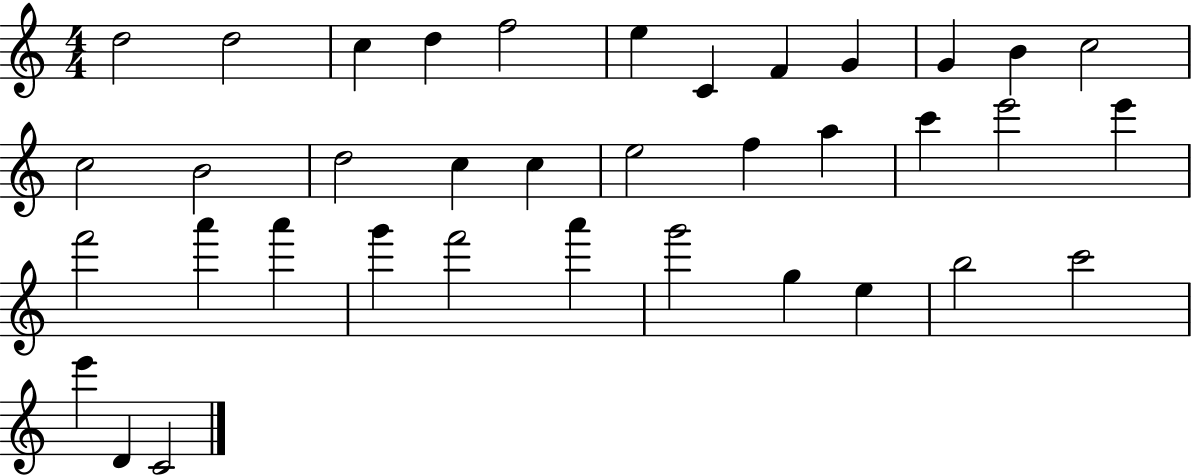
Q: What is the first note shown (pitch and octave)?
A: D5